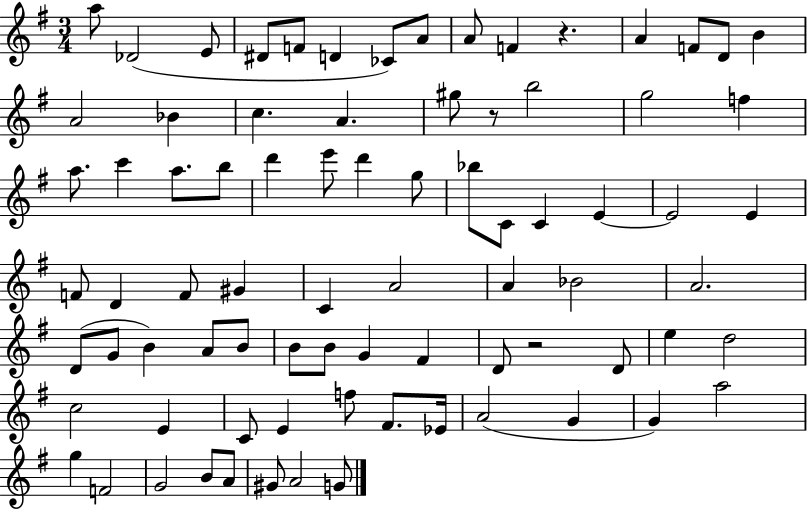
A5/e Db4/h E4/e D#4/e F4/e D4/q Cb4/e A4/e A4/e F4/q R/q. A4/q F4/e D4/e B4/q A4/h Bb4/q C5/q. A4/q. G#5/e R/e B5/h G5/h F5/q A5/e. C6/q A5/e. B5/e D6/q E6/e D6/q G5/e Bb5/e C4/e C4/q E4/q E4/h E4/q F4/e D4/q F4/e G#4/q C4/q A4/h A4/q Bb4/h A4/h. D4/e G4/e B4/q A4/e B4/e B4/e B4/e G4/q F#4/q D4/e R/h D4/e E5/q D5/h C5/h E4/q C4/e E4/q F5/e F#4/e. Eb4/s A4/h G4/q G4/q A5/h G5/q F4/h G4/h B4/e A4/e G#4/e A4/h G4/e